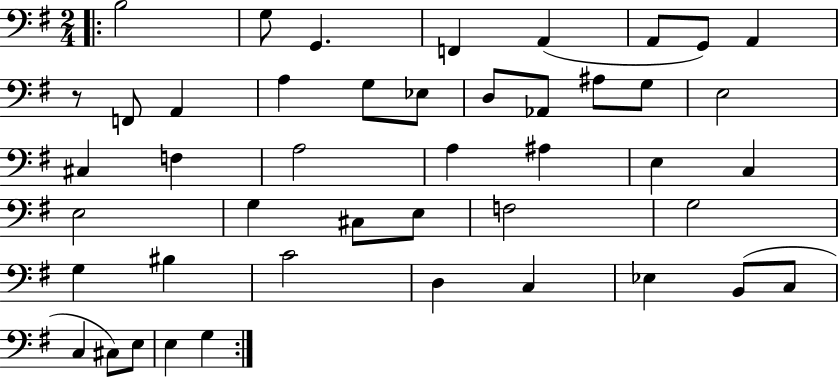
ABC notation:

X:1
T:
M:2/4
L:1/8
K:G clef=bass
|: B,4 | G, G,,3 | =F,,2 (A,,2 | A,, G,,) A,,2 |
z =F,, A,,2 | A,2 G, _E, | D, _A,, ^A, G, | E,4 |
^C,2 =F,2 | A,4 | A,2 ^A,2 | E,2 C,2 |
E,4 | G,2 ^C, E, | =F,4 | G,4 |
G,2 ^B,2 | C4 | D,2 C,2 | _E,2 (B,, C, |
C,2 ^C,) E, | E,2 G,2 :|